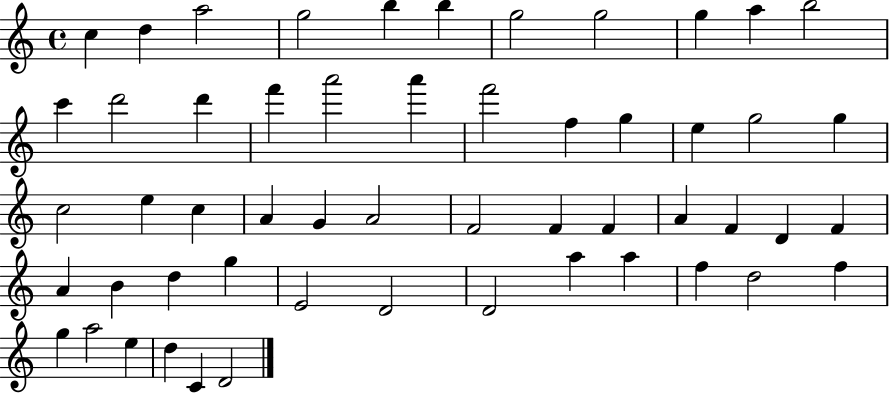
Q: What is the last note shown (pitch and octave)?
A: D4